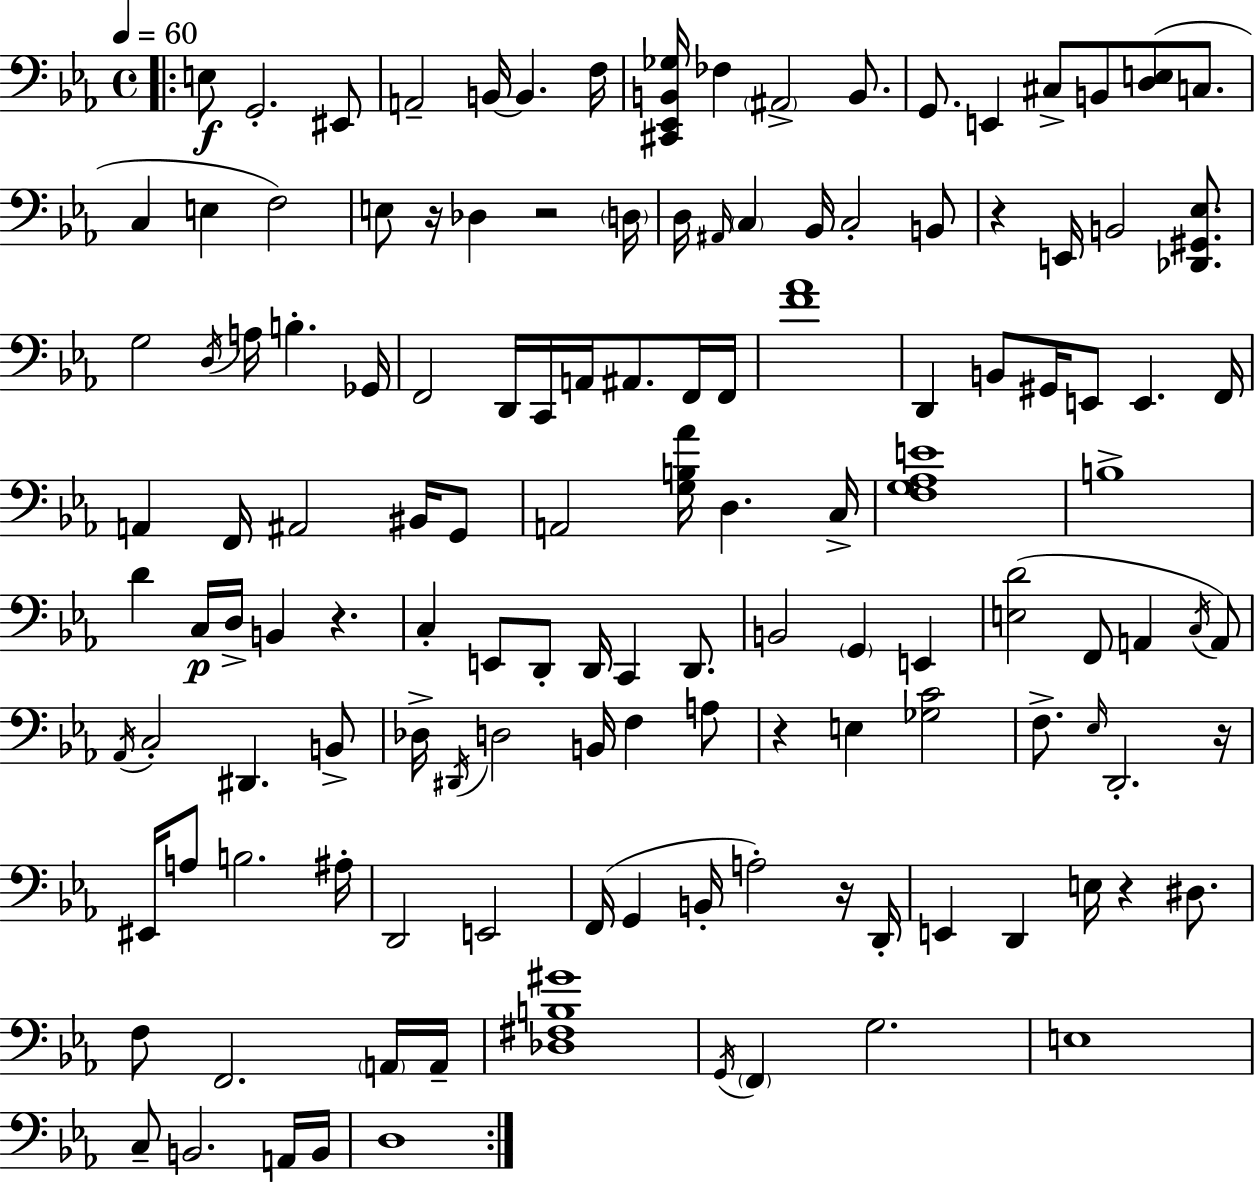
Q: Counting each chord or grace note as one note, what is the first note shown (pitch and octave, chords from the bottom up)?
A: E3